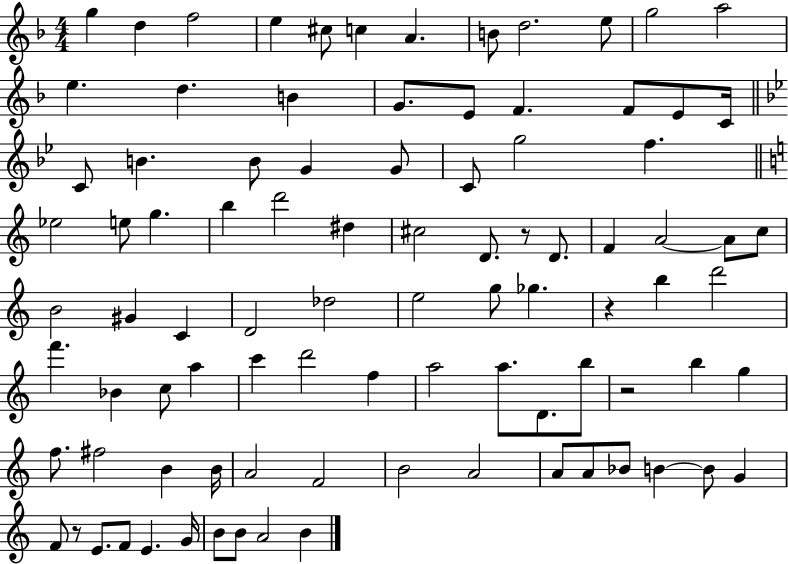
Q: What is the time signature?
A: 4/4